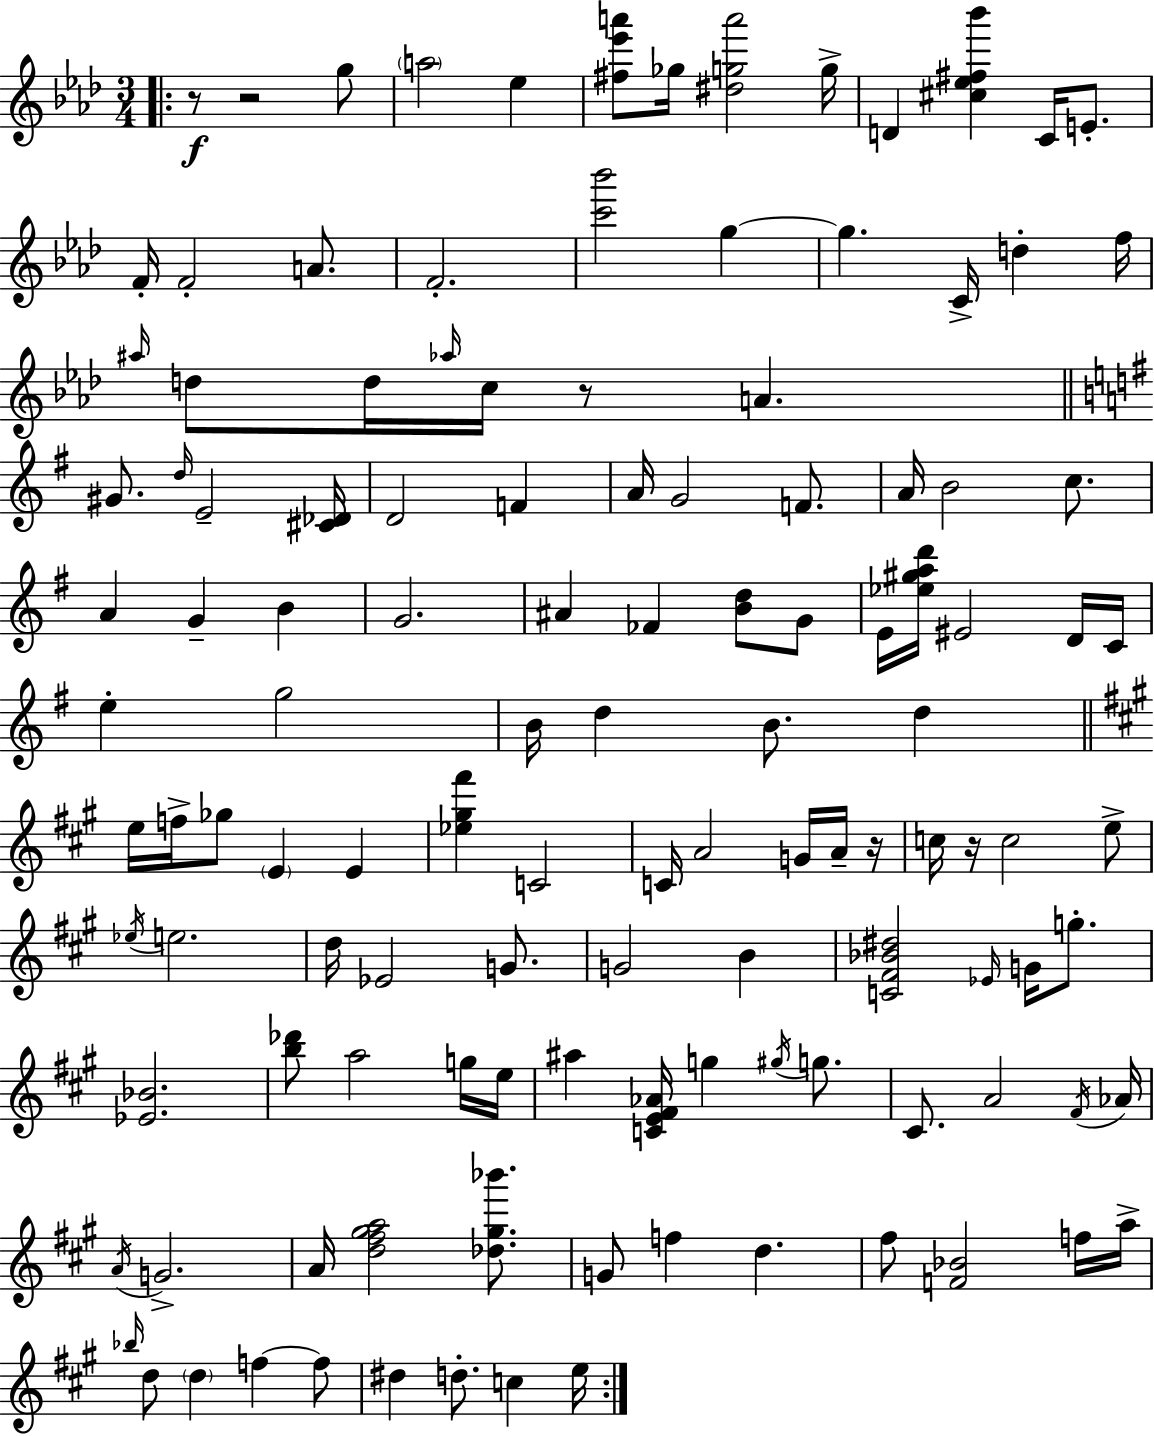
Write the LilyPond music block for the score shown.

{
  \clef treble
  \numericTimeSignature
  \time 3/4
  \key f \minor
  \repeat volta 2 { \bar ".|:" r8\f r2 g''8 | \parenthesize a''2 ees''4 | <fis'' ees''' a'''>8 ges''16 <dis'' g'' a'''>2 g''16-> | d'4 <cis'' ees'' fis'' bes'''>4 c'16 e'8.-. | \break f'16-. f'2-. a'8. | f'2.-. | <c''' bes'''>2 g''4~ | g''4. c'16-> d''4-. f''16 | \break \grace { ais''16 } d''8 d''16 \grace { aes''16 } c''16 r8 a'4. | \bar "||" \break \key e \minor gis'8. \grace { d''16 } e'2-- <cis' des'>16 | d'2 f'4 | a'16 g'2 f'8. | a'16 b'2 c''8. | \break a'4 g'4-- b'4 | g'2. | ais'4 fes'4 <b' d''>8 g'8 | e'16 <ees'' gis'' a'' d'''>16 eis'2 d'16 c'16 | \break e''4-. g''2 | b'16 d''4 b'8. d''4 | \bar "||" \break \key a \major e''16 f''16-> ges''8 \parenthesize e'4 e'4 | <ees'' gis'' fis'''>4 c'2 | c'16 a'2 g'16 a'16-- r16 | c''16 r16 c''2 e''8-> | \break \acciaccatura { ees''16 } e''2. | d''16 ees'2 g'8. | g'2 b'4 | <c' fis' bes' dis''>2 \grace { ees'16 } g'16 g''8.-. | \break <ees' bes'>2. | <b'' des'''>8 a''2 g''16 e''16 | ais''4 <c' e' fis' aes'>16 g''4 \acciaccatura { gis''16 } g''8. | cis'8. a'2 \acciaccatura { fis'16 } aes'16 | \break \acciaccatura { a'16 } g'2.-> | a'16 <d'' fis'' gis'' a''>2 <des'' gis'' bes'''>8. | g'8 f''4 d''4. | fis''8 <f' bes'>2 f''16 a''16-> | \break \grace { bes''16 } d''8 \parenthesize d''4 f''4~ f''8 | dis''4 d''8.-. c''4 e''16 | }
}